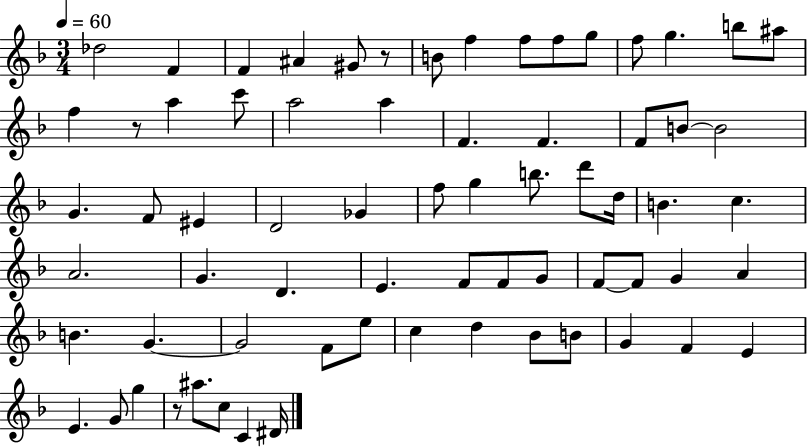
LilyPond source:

{
  \clef treble
  \numericTimeSignature
  \time 3/4
  \key f \major
  \tempo 4 = 60
  des''2 f'4 | f'4 ais'4 gis'8 r8 | b'8 f''4 f''8 f''8 g''8 | f''8 g''4. b''8 ais''8 | \break f''4 r8 a''4 c'''8 | a''2 a''4 | f'4. f'4. | f'8 b'8~ b'2 | \break g'4. f'8 eis'4 | d'2 ges'4 | f''8 g''4 b''8. d'''8 d''16 | b'4. c''4. | \break a'2. | g'4. d'4. | e'4. f'8 f'8 g'8 | f'8~ f'8 g'4 a'4 | \break b'4. g'4.~ | g'2 f'8 e''8 | c''4 d''4 bes'8 b'8 | g'4 f'4 e'4 | \break e'4. g'8 g''4 | r8 ais''8. c''8 c'4 dis'16 | \bar "|."
}